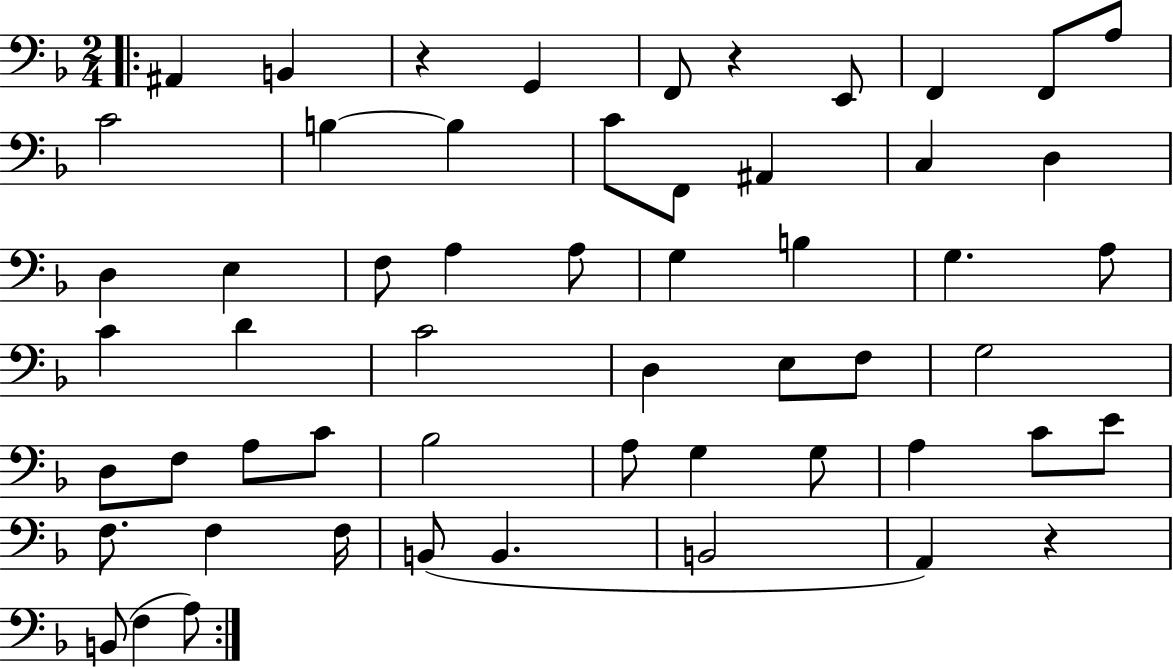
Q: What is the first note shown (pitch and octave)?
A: A#2